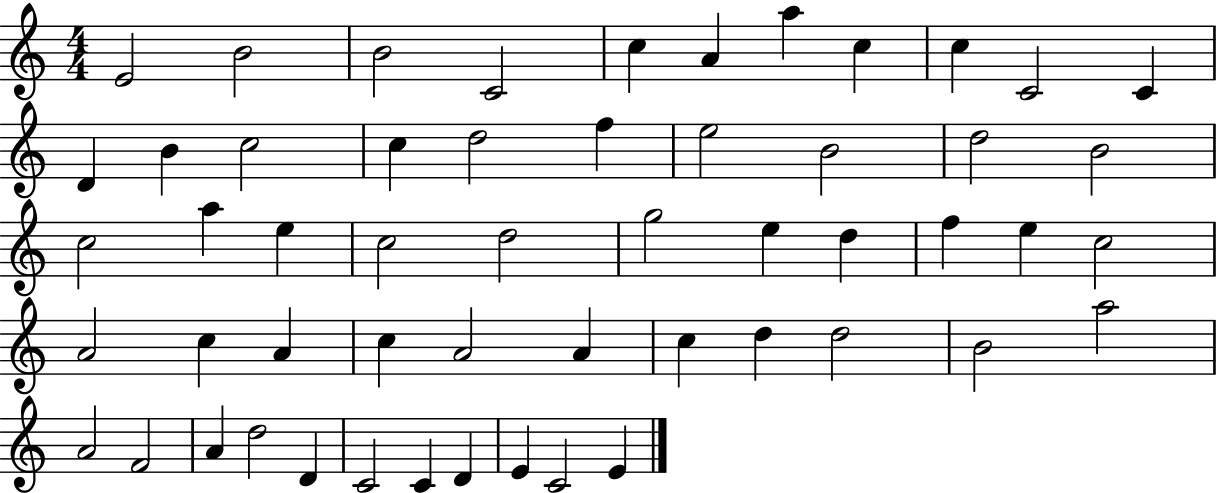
X:1
T:
M:4/4
L:1/8
K:C
E4 B4 | B4 C4 | c2 A2 a2 c2 | c2 C4 C2 |
D2 B2 c4 | c2 d4 f2 | e4 B4 | d4 B4 |
c4 a2 e2 | c4 d4 | g4 e2 d2 | f2 e2 c4 |
A4 c2 A2 | c2 A4 A2 | c2 d2 d4 | B4 a4 |
A4 F4 | A2 d4 D2 | C4 C2 D2 | E2 C4 E2 |]